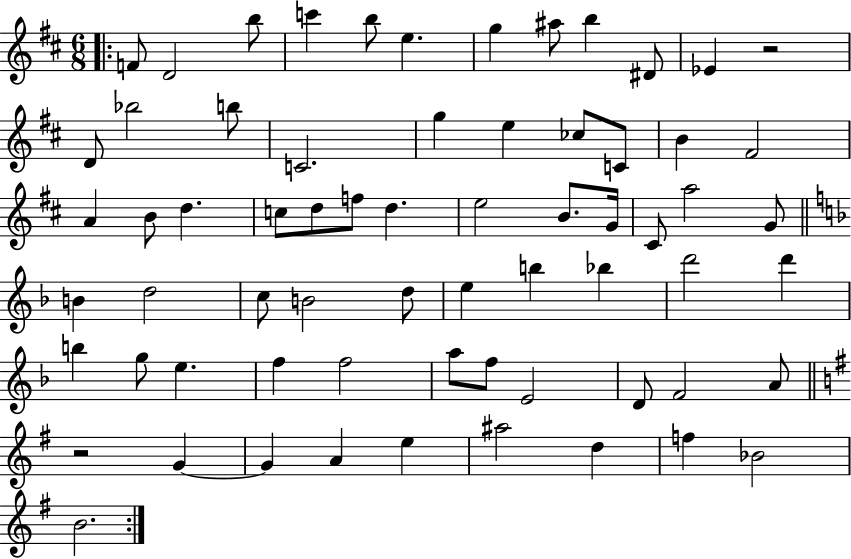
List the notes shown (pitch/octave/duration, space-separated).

F4/e D4/h B5/e C6/q B5/e E5/q. G5/q A#5/e B5/q D#4/e Eb4/q R/h D4/e Bb5/h B5/e C4/h. G5/q E5/q Cb5/e C4/e B4/q F#4/h A4/q B4/e D5/q. C5/e D5/e F5/e D5/q. E5/h B4/e. G4/s C#4/e A5/h G4/e B4/q D5/h C5/e B4/h D5/e E5/q B5/q Bb5/q D6/h D6/q B5/q G5/e E5/q. F5/q F5/h A5/e F5/e E4/h D4/e F4/h A4/e R/h G4/q G4/q A4/q E5/q A#5/h D5/q F5/q Bb4/h B4/h.